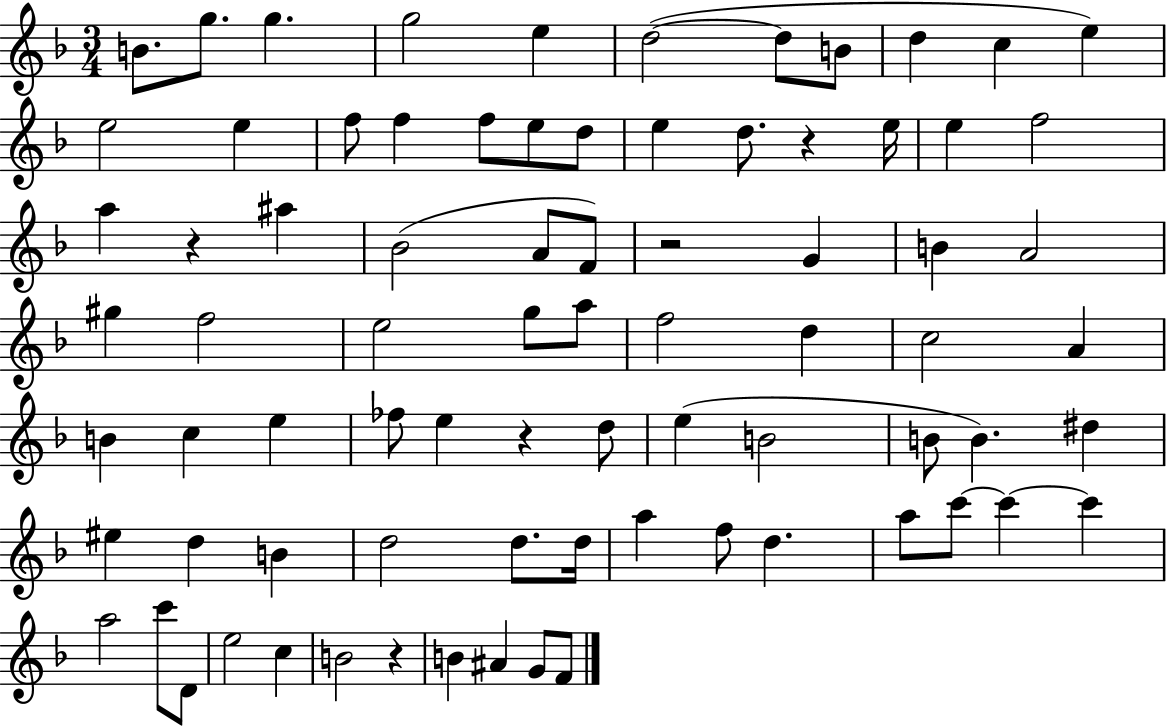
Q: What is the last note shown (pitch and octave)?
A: F4